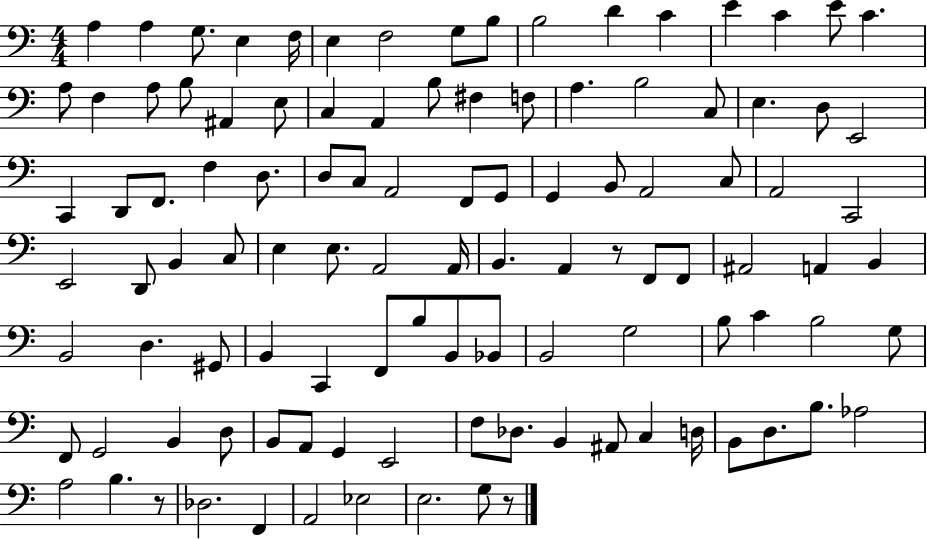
X:1
T:
M:4/4
L:1/8
K:C clef=bass
A,2 A,2 G,3/2 E,2 F,/2 | E,2 F,4 G, B, | B,4 D2 C2 | E2 C2 E C3 |
A, F,2 A, B, ^A,,2 E, | C,2 A,,2 B, ^F,2 =F, | A,3 B,4 C, | E,3 D, E,,4 |
C,,2 D,, F,,3/2 F,2 D,3/2 | D, C, A,,4 F,, G,, | G,,2 B,, A,,4 C, | A,,4 C,,4 |
E,,4 D,, B,,2 C, | E,2 E,3/2 A,,4 A,,/2 | B,,3 A,,2 z F,, F,, | ^A,,4 =A,,2 B,,2 |
B,,4 D,3 ^G,, | B,,2 C,,2 F,, B, B,, _B,, | B,,4 G,4 | B, C2 B,4 G, |
F,, G,,4 B,,2 D, | B,, A,, G,,2 E,,4 | F, _D,3/2 B,,2 ^A,, C,2 =D,/2 | B,, D,3/2 B,3/2 _A,4 |
A,4 B,3 z | _D,6 F,,2 | A,,4 _E,4 | E,6 G, z |]